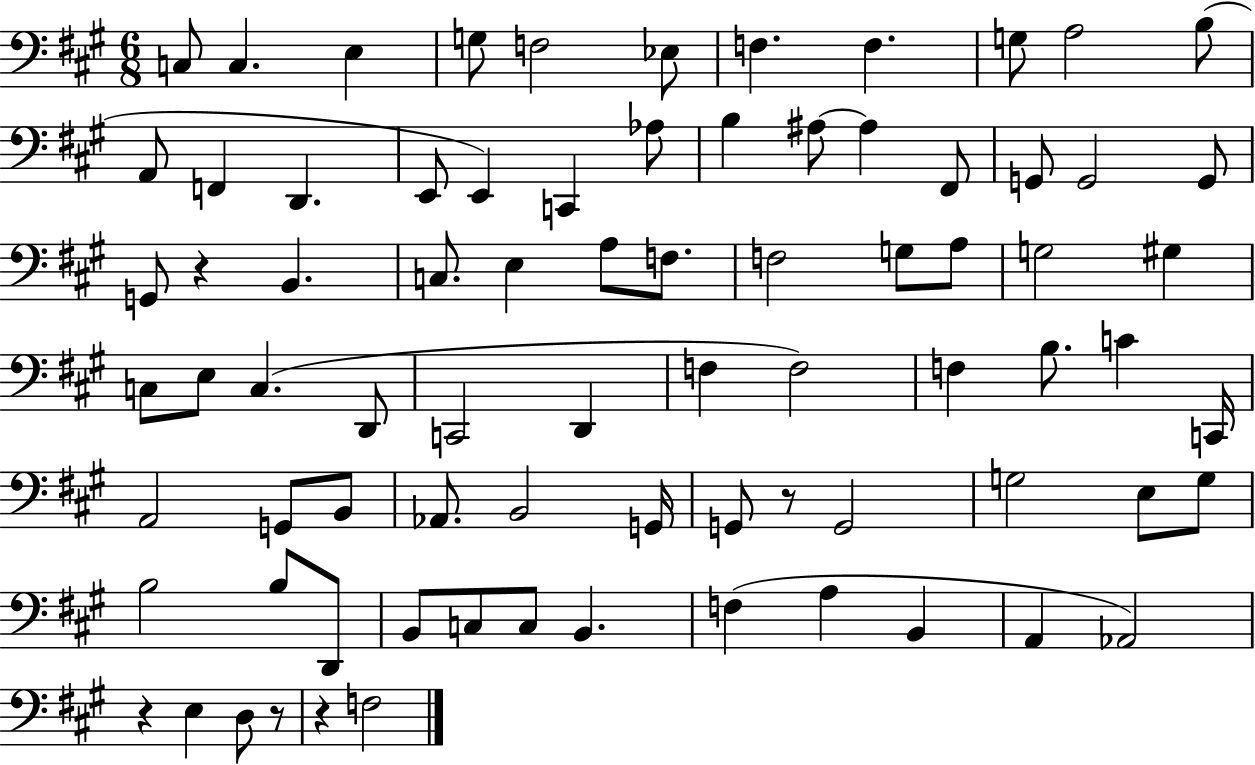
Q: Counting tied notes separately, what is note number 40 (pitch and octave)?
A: D2